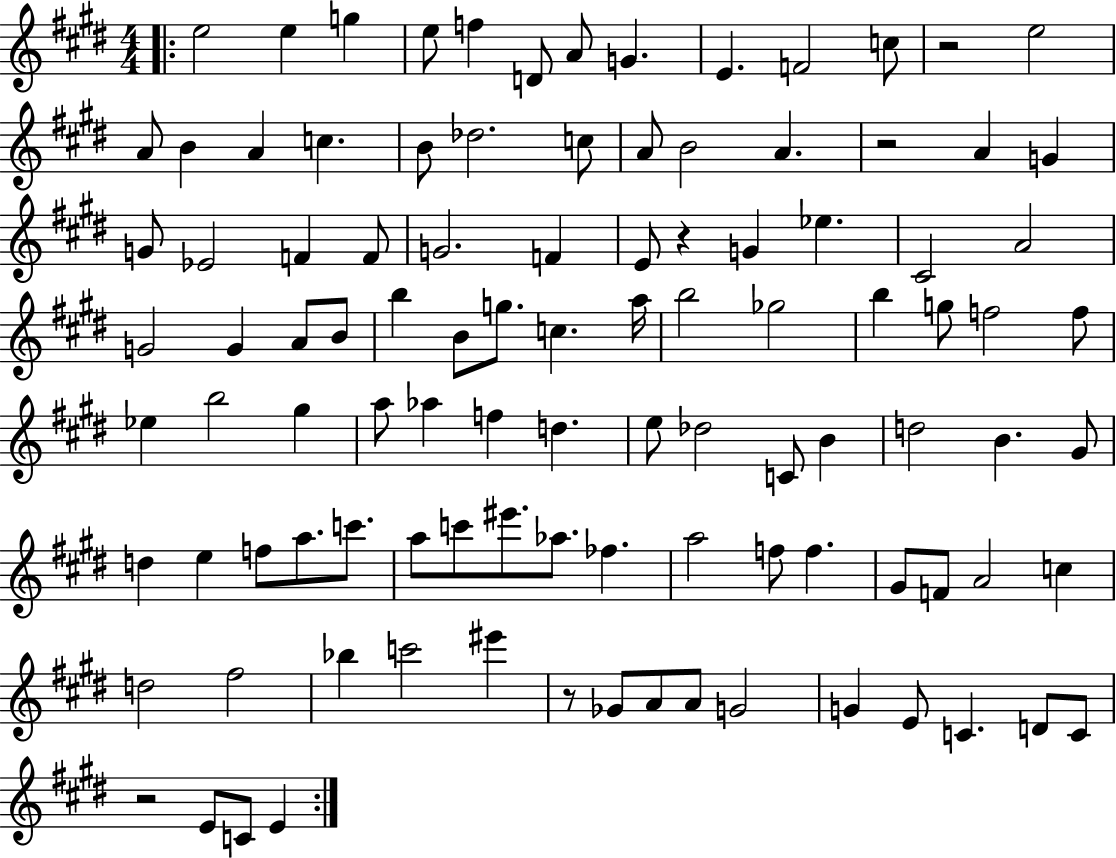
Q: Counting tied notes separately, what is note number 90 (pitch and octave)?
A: G4